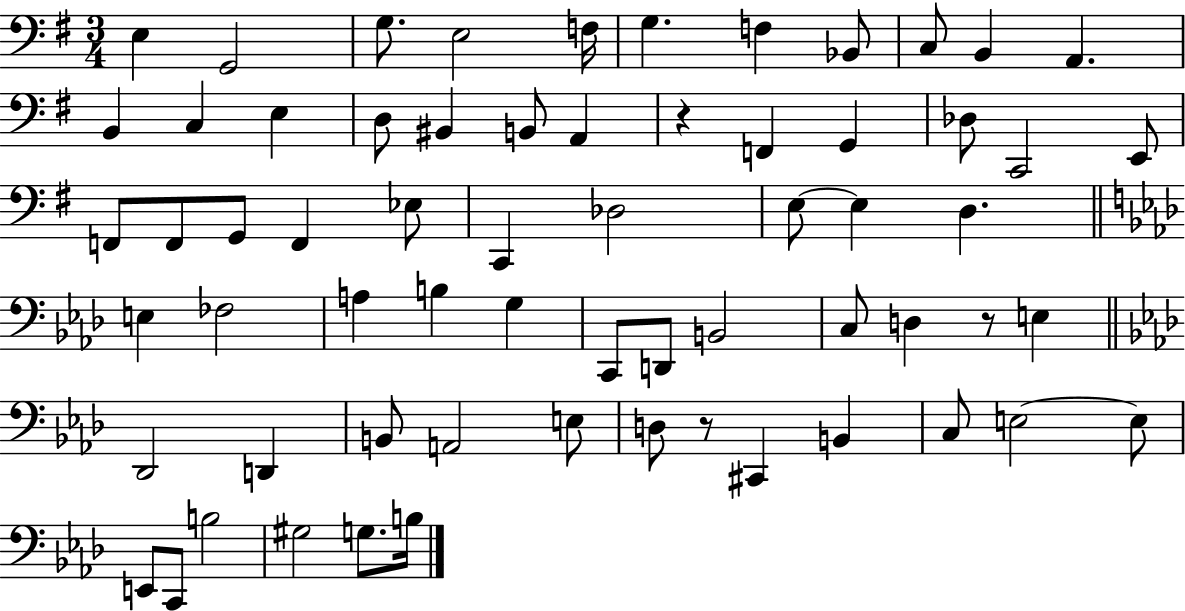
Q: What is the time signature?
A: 3/4